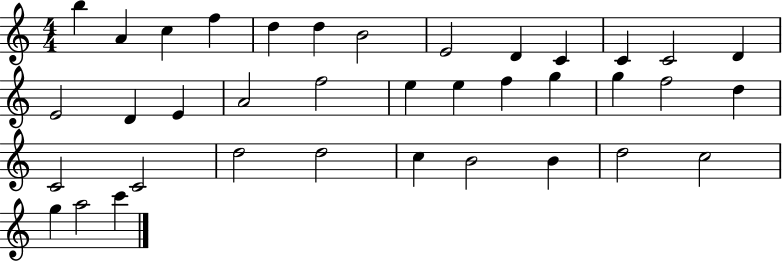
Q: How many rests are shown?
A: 0